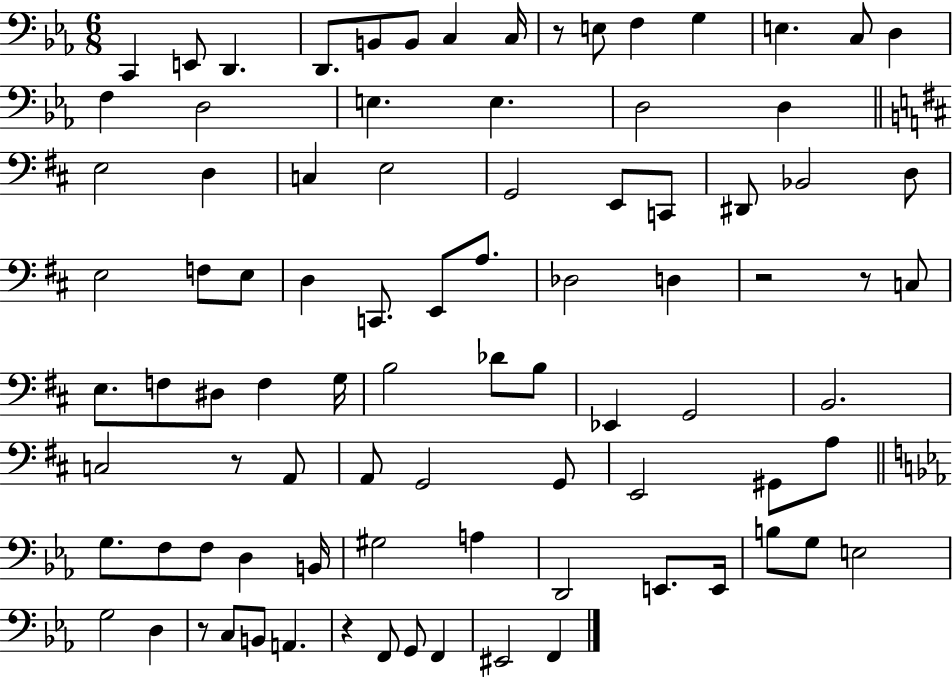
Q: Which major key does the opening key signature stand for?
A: Eb major